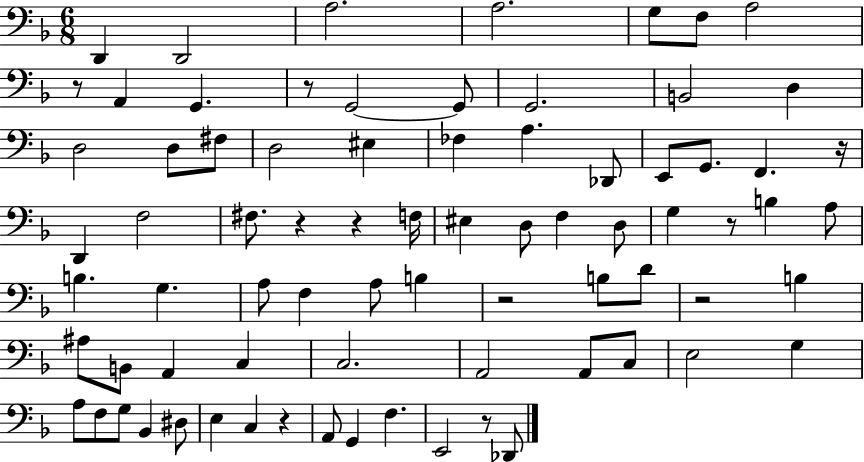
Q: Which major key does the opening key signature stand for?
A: F major